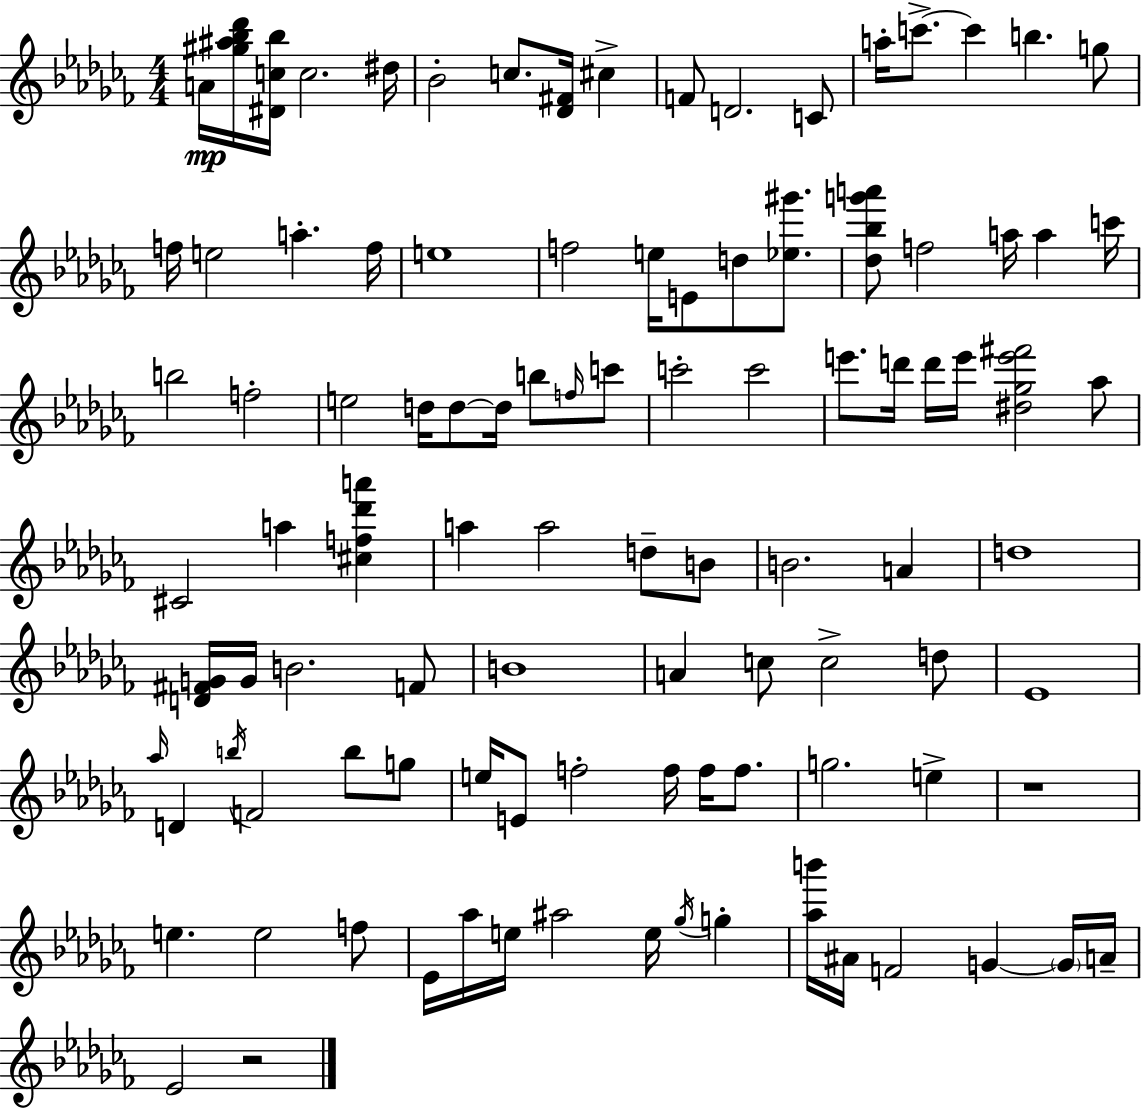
X:1
T:
M:4/4
L:1/8
K:Abm
!mp!=A/2 [^g^abd']/2 [^D=cb]/2 =c6 ^d/2 | .B4 =c3/2 [D^F]/2 !accent!^c2 | =F =D6 =C | .=a/2 !accent!=c'3/2- =c'2 =b3 =g |
=f/2 =e4 .=a3 =f/2 | =e8 | =f4 =e/2 =E =d [_e^g']3/2 | [db=g'=a'] =f4 =a/2 =a2 =c'/2 |
=b4 .=f4 | =e4 =d/2 =d- =d/2 =b {=f/2} =c' | .=c'4 =c'4 | =e'3/2 =d'/2 =d'/2 =e'/2 [^dg=e'^f']4 a |
^C4 =a2 [^c=fd'=a']2 | =a2 =a4 !tenuto!=d =B | =B6 =A2 | =d8 |
[=D^F=G]/2 =G/2 =B6 =F | =B8 | =A2 =c !accent!=c4 =d | E8 |
{a/2} =D2 {/=b/2} =F4 =b =g | =e/2 =E .=f4 =f/2 =f/2 =f3/2 | =g6 !accent!=e2 | z8 |
=e3 =e4 =f | E/2 a/2 =e/2 ^a4 =e/2 {/g/2} .=g2 | [a=b']/2 ^A/2 =F4 =G2- =G/2 !tenuto!=A/2 | E4 z4 |]